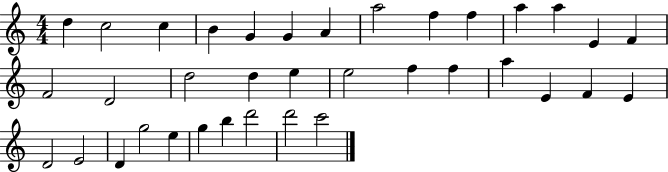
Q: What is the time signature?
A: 4/4